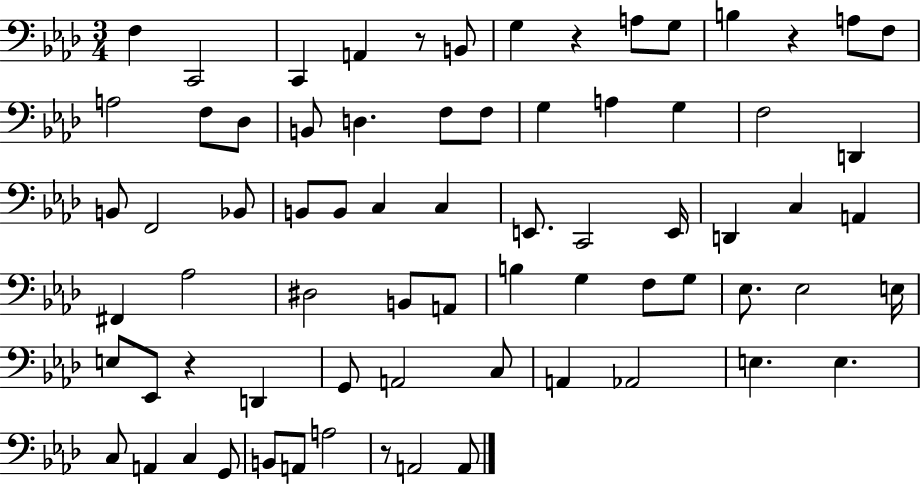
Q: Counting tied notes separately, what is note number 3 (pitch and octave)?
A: C2